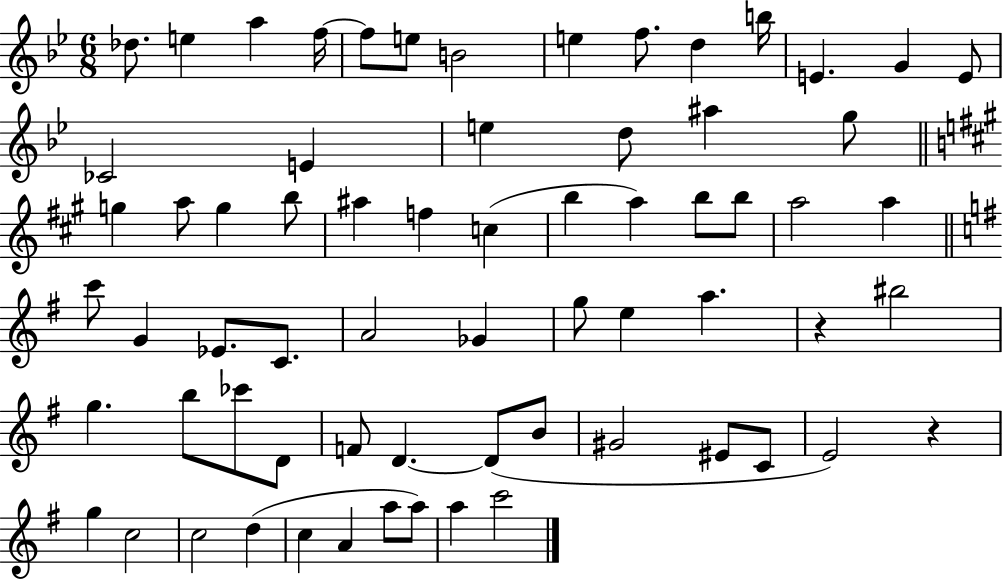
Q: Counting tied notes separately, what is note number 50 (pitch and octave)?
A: D4